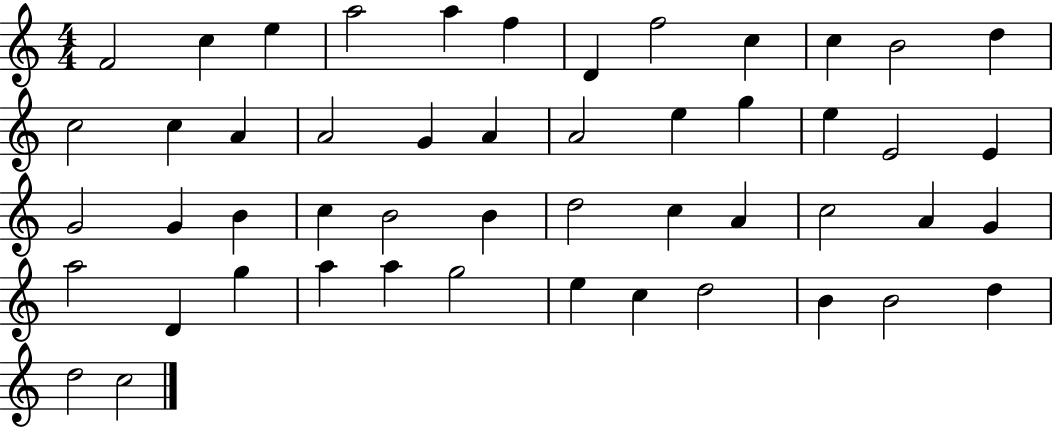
F4/h C5/q E5/q A5/h A5/q F5/q D4/q F5/h C5/q C5/q B4/h D5/q C5/h C5/q A4/q A4/h G4/q A4/q A4/h E5/q G5/q E5/q E4/h E4/q G4/h G4/q B4/q C5/q B4/h B4/q D5/h C5/q A4/q C5/h A4/q G4/q A5/h D4/q G5/q A5/q A5/q G5/h E5/q C5/q D5/h B4/q B4/h D5/q D5/h C5/h